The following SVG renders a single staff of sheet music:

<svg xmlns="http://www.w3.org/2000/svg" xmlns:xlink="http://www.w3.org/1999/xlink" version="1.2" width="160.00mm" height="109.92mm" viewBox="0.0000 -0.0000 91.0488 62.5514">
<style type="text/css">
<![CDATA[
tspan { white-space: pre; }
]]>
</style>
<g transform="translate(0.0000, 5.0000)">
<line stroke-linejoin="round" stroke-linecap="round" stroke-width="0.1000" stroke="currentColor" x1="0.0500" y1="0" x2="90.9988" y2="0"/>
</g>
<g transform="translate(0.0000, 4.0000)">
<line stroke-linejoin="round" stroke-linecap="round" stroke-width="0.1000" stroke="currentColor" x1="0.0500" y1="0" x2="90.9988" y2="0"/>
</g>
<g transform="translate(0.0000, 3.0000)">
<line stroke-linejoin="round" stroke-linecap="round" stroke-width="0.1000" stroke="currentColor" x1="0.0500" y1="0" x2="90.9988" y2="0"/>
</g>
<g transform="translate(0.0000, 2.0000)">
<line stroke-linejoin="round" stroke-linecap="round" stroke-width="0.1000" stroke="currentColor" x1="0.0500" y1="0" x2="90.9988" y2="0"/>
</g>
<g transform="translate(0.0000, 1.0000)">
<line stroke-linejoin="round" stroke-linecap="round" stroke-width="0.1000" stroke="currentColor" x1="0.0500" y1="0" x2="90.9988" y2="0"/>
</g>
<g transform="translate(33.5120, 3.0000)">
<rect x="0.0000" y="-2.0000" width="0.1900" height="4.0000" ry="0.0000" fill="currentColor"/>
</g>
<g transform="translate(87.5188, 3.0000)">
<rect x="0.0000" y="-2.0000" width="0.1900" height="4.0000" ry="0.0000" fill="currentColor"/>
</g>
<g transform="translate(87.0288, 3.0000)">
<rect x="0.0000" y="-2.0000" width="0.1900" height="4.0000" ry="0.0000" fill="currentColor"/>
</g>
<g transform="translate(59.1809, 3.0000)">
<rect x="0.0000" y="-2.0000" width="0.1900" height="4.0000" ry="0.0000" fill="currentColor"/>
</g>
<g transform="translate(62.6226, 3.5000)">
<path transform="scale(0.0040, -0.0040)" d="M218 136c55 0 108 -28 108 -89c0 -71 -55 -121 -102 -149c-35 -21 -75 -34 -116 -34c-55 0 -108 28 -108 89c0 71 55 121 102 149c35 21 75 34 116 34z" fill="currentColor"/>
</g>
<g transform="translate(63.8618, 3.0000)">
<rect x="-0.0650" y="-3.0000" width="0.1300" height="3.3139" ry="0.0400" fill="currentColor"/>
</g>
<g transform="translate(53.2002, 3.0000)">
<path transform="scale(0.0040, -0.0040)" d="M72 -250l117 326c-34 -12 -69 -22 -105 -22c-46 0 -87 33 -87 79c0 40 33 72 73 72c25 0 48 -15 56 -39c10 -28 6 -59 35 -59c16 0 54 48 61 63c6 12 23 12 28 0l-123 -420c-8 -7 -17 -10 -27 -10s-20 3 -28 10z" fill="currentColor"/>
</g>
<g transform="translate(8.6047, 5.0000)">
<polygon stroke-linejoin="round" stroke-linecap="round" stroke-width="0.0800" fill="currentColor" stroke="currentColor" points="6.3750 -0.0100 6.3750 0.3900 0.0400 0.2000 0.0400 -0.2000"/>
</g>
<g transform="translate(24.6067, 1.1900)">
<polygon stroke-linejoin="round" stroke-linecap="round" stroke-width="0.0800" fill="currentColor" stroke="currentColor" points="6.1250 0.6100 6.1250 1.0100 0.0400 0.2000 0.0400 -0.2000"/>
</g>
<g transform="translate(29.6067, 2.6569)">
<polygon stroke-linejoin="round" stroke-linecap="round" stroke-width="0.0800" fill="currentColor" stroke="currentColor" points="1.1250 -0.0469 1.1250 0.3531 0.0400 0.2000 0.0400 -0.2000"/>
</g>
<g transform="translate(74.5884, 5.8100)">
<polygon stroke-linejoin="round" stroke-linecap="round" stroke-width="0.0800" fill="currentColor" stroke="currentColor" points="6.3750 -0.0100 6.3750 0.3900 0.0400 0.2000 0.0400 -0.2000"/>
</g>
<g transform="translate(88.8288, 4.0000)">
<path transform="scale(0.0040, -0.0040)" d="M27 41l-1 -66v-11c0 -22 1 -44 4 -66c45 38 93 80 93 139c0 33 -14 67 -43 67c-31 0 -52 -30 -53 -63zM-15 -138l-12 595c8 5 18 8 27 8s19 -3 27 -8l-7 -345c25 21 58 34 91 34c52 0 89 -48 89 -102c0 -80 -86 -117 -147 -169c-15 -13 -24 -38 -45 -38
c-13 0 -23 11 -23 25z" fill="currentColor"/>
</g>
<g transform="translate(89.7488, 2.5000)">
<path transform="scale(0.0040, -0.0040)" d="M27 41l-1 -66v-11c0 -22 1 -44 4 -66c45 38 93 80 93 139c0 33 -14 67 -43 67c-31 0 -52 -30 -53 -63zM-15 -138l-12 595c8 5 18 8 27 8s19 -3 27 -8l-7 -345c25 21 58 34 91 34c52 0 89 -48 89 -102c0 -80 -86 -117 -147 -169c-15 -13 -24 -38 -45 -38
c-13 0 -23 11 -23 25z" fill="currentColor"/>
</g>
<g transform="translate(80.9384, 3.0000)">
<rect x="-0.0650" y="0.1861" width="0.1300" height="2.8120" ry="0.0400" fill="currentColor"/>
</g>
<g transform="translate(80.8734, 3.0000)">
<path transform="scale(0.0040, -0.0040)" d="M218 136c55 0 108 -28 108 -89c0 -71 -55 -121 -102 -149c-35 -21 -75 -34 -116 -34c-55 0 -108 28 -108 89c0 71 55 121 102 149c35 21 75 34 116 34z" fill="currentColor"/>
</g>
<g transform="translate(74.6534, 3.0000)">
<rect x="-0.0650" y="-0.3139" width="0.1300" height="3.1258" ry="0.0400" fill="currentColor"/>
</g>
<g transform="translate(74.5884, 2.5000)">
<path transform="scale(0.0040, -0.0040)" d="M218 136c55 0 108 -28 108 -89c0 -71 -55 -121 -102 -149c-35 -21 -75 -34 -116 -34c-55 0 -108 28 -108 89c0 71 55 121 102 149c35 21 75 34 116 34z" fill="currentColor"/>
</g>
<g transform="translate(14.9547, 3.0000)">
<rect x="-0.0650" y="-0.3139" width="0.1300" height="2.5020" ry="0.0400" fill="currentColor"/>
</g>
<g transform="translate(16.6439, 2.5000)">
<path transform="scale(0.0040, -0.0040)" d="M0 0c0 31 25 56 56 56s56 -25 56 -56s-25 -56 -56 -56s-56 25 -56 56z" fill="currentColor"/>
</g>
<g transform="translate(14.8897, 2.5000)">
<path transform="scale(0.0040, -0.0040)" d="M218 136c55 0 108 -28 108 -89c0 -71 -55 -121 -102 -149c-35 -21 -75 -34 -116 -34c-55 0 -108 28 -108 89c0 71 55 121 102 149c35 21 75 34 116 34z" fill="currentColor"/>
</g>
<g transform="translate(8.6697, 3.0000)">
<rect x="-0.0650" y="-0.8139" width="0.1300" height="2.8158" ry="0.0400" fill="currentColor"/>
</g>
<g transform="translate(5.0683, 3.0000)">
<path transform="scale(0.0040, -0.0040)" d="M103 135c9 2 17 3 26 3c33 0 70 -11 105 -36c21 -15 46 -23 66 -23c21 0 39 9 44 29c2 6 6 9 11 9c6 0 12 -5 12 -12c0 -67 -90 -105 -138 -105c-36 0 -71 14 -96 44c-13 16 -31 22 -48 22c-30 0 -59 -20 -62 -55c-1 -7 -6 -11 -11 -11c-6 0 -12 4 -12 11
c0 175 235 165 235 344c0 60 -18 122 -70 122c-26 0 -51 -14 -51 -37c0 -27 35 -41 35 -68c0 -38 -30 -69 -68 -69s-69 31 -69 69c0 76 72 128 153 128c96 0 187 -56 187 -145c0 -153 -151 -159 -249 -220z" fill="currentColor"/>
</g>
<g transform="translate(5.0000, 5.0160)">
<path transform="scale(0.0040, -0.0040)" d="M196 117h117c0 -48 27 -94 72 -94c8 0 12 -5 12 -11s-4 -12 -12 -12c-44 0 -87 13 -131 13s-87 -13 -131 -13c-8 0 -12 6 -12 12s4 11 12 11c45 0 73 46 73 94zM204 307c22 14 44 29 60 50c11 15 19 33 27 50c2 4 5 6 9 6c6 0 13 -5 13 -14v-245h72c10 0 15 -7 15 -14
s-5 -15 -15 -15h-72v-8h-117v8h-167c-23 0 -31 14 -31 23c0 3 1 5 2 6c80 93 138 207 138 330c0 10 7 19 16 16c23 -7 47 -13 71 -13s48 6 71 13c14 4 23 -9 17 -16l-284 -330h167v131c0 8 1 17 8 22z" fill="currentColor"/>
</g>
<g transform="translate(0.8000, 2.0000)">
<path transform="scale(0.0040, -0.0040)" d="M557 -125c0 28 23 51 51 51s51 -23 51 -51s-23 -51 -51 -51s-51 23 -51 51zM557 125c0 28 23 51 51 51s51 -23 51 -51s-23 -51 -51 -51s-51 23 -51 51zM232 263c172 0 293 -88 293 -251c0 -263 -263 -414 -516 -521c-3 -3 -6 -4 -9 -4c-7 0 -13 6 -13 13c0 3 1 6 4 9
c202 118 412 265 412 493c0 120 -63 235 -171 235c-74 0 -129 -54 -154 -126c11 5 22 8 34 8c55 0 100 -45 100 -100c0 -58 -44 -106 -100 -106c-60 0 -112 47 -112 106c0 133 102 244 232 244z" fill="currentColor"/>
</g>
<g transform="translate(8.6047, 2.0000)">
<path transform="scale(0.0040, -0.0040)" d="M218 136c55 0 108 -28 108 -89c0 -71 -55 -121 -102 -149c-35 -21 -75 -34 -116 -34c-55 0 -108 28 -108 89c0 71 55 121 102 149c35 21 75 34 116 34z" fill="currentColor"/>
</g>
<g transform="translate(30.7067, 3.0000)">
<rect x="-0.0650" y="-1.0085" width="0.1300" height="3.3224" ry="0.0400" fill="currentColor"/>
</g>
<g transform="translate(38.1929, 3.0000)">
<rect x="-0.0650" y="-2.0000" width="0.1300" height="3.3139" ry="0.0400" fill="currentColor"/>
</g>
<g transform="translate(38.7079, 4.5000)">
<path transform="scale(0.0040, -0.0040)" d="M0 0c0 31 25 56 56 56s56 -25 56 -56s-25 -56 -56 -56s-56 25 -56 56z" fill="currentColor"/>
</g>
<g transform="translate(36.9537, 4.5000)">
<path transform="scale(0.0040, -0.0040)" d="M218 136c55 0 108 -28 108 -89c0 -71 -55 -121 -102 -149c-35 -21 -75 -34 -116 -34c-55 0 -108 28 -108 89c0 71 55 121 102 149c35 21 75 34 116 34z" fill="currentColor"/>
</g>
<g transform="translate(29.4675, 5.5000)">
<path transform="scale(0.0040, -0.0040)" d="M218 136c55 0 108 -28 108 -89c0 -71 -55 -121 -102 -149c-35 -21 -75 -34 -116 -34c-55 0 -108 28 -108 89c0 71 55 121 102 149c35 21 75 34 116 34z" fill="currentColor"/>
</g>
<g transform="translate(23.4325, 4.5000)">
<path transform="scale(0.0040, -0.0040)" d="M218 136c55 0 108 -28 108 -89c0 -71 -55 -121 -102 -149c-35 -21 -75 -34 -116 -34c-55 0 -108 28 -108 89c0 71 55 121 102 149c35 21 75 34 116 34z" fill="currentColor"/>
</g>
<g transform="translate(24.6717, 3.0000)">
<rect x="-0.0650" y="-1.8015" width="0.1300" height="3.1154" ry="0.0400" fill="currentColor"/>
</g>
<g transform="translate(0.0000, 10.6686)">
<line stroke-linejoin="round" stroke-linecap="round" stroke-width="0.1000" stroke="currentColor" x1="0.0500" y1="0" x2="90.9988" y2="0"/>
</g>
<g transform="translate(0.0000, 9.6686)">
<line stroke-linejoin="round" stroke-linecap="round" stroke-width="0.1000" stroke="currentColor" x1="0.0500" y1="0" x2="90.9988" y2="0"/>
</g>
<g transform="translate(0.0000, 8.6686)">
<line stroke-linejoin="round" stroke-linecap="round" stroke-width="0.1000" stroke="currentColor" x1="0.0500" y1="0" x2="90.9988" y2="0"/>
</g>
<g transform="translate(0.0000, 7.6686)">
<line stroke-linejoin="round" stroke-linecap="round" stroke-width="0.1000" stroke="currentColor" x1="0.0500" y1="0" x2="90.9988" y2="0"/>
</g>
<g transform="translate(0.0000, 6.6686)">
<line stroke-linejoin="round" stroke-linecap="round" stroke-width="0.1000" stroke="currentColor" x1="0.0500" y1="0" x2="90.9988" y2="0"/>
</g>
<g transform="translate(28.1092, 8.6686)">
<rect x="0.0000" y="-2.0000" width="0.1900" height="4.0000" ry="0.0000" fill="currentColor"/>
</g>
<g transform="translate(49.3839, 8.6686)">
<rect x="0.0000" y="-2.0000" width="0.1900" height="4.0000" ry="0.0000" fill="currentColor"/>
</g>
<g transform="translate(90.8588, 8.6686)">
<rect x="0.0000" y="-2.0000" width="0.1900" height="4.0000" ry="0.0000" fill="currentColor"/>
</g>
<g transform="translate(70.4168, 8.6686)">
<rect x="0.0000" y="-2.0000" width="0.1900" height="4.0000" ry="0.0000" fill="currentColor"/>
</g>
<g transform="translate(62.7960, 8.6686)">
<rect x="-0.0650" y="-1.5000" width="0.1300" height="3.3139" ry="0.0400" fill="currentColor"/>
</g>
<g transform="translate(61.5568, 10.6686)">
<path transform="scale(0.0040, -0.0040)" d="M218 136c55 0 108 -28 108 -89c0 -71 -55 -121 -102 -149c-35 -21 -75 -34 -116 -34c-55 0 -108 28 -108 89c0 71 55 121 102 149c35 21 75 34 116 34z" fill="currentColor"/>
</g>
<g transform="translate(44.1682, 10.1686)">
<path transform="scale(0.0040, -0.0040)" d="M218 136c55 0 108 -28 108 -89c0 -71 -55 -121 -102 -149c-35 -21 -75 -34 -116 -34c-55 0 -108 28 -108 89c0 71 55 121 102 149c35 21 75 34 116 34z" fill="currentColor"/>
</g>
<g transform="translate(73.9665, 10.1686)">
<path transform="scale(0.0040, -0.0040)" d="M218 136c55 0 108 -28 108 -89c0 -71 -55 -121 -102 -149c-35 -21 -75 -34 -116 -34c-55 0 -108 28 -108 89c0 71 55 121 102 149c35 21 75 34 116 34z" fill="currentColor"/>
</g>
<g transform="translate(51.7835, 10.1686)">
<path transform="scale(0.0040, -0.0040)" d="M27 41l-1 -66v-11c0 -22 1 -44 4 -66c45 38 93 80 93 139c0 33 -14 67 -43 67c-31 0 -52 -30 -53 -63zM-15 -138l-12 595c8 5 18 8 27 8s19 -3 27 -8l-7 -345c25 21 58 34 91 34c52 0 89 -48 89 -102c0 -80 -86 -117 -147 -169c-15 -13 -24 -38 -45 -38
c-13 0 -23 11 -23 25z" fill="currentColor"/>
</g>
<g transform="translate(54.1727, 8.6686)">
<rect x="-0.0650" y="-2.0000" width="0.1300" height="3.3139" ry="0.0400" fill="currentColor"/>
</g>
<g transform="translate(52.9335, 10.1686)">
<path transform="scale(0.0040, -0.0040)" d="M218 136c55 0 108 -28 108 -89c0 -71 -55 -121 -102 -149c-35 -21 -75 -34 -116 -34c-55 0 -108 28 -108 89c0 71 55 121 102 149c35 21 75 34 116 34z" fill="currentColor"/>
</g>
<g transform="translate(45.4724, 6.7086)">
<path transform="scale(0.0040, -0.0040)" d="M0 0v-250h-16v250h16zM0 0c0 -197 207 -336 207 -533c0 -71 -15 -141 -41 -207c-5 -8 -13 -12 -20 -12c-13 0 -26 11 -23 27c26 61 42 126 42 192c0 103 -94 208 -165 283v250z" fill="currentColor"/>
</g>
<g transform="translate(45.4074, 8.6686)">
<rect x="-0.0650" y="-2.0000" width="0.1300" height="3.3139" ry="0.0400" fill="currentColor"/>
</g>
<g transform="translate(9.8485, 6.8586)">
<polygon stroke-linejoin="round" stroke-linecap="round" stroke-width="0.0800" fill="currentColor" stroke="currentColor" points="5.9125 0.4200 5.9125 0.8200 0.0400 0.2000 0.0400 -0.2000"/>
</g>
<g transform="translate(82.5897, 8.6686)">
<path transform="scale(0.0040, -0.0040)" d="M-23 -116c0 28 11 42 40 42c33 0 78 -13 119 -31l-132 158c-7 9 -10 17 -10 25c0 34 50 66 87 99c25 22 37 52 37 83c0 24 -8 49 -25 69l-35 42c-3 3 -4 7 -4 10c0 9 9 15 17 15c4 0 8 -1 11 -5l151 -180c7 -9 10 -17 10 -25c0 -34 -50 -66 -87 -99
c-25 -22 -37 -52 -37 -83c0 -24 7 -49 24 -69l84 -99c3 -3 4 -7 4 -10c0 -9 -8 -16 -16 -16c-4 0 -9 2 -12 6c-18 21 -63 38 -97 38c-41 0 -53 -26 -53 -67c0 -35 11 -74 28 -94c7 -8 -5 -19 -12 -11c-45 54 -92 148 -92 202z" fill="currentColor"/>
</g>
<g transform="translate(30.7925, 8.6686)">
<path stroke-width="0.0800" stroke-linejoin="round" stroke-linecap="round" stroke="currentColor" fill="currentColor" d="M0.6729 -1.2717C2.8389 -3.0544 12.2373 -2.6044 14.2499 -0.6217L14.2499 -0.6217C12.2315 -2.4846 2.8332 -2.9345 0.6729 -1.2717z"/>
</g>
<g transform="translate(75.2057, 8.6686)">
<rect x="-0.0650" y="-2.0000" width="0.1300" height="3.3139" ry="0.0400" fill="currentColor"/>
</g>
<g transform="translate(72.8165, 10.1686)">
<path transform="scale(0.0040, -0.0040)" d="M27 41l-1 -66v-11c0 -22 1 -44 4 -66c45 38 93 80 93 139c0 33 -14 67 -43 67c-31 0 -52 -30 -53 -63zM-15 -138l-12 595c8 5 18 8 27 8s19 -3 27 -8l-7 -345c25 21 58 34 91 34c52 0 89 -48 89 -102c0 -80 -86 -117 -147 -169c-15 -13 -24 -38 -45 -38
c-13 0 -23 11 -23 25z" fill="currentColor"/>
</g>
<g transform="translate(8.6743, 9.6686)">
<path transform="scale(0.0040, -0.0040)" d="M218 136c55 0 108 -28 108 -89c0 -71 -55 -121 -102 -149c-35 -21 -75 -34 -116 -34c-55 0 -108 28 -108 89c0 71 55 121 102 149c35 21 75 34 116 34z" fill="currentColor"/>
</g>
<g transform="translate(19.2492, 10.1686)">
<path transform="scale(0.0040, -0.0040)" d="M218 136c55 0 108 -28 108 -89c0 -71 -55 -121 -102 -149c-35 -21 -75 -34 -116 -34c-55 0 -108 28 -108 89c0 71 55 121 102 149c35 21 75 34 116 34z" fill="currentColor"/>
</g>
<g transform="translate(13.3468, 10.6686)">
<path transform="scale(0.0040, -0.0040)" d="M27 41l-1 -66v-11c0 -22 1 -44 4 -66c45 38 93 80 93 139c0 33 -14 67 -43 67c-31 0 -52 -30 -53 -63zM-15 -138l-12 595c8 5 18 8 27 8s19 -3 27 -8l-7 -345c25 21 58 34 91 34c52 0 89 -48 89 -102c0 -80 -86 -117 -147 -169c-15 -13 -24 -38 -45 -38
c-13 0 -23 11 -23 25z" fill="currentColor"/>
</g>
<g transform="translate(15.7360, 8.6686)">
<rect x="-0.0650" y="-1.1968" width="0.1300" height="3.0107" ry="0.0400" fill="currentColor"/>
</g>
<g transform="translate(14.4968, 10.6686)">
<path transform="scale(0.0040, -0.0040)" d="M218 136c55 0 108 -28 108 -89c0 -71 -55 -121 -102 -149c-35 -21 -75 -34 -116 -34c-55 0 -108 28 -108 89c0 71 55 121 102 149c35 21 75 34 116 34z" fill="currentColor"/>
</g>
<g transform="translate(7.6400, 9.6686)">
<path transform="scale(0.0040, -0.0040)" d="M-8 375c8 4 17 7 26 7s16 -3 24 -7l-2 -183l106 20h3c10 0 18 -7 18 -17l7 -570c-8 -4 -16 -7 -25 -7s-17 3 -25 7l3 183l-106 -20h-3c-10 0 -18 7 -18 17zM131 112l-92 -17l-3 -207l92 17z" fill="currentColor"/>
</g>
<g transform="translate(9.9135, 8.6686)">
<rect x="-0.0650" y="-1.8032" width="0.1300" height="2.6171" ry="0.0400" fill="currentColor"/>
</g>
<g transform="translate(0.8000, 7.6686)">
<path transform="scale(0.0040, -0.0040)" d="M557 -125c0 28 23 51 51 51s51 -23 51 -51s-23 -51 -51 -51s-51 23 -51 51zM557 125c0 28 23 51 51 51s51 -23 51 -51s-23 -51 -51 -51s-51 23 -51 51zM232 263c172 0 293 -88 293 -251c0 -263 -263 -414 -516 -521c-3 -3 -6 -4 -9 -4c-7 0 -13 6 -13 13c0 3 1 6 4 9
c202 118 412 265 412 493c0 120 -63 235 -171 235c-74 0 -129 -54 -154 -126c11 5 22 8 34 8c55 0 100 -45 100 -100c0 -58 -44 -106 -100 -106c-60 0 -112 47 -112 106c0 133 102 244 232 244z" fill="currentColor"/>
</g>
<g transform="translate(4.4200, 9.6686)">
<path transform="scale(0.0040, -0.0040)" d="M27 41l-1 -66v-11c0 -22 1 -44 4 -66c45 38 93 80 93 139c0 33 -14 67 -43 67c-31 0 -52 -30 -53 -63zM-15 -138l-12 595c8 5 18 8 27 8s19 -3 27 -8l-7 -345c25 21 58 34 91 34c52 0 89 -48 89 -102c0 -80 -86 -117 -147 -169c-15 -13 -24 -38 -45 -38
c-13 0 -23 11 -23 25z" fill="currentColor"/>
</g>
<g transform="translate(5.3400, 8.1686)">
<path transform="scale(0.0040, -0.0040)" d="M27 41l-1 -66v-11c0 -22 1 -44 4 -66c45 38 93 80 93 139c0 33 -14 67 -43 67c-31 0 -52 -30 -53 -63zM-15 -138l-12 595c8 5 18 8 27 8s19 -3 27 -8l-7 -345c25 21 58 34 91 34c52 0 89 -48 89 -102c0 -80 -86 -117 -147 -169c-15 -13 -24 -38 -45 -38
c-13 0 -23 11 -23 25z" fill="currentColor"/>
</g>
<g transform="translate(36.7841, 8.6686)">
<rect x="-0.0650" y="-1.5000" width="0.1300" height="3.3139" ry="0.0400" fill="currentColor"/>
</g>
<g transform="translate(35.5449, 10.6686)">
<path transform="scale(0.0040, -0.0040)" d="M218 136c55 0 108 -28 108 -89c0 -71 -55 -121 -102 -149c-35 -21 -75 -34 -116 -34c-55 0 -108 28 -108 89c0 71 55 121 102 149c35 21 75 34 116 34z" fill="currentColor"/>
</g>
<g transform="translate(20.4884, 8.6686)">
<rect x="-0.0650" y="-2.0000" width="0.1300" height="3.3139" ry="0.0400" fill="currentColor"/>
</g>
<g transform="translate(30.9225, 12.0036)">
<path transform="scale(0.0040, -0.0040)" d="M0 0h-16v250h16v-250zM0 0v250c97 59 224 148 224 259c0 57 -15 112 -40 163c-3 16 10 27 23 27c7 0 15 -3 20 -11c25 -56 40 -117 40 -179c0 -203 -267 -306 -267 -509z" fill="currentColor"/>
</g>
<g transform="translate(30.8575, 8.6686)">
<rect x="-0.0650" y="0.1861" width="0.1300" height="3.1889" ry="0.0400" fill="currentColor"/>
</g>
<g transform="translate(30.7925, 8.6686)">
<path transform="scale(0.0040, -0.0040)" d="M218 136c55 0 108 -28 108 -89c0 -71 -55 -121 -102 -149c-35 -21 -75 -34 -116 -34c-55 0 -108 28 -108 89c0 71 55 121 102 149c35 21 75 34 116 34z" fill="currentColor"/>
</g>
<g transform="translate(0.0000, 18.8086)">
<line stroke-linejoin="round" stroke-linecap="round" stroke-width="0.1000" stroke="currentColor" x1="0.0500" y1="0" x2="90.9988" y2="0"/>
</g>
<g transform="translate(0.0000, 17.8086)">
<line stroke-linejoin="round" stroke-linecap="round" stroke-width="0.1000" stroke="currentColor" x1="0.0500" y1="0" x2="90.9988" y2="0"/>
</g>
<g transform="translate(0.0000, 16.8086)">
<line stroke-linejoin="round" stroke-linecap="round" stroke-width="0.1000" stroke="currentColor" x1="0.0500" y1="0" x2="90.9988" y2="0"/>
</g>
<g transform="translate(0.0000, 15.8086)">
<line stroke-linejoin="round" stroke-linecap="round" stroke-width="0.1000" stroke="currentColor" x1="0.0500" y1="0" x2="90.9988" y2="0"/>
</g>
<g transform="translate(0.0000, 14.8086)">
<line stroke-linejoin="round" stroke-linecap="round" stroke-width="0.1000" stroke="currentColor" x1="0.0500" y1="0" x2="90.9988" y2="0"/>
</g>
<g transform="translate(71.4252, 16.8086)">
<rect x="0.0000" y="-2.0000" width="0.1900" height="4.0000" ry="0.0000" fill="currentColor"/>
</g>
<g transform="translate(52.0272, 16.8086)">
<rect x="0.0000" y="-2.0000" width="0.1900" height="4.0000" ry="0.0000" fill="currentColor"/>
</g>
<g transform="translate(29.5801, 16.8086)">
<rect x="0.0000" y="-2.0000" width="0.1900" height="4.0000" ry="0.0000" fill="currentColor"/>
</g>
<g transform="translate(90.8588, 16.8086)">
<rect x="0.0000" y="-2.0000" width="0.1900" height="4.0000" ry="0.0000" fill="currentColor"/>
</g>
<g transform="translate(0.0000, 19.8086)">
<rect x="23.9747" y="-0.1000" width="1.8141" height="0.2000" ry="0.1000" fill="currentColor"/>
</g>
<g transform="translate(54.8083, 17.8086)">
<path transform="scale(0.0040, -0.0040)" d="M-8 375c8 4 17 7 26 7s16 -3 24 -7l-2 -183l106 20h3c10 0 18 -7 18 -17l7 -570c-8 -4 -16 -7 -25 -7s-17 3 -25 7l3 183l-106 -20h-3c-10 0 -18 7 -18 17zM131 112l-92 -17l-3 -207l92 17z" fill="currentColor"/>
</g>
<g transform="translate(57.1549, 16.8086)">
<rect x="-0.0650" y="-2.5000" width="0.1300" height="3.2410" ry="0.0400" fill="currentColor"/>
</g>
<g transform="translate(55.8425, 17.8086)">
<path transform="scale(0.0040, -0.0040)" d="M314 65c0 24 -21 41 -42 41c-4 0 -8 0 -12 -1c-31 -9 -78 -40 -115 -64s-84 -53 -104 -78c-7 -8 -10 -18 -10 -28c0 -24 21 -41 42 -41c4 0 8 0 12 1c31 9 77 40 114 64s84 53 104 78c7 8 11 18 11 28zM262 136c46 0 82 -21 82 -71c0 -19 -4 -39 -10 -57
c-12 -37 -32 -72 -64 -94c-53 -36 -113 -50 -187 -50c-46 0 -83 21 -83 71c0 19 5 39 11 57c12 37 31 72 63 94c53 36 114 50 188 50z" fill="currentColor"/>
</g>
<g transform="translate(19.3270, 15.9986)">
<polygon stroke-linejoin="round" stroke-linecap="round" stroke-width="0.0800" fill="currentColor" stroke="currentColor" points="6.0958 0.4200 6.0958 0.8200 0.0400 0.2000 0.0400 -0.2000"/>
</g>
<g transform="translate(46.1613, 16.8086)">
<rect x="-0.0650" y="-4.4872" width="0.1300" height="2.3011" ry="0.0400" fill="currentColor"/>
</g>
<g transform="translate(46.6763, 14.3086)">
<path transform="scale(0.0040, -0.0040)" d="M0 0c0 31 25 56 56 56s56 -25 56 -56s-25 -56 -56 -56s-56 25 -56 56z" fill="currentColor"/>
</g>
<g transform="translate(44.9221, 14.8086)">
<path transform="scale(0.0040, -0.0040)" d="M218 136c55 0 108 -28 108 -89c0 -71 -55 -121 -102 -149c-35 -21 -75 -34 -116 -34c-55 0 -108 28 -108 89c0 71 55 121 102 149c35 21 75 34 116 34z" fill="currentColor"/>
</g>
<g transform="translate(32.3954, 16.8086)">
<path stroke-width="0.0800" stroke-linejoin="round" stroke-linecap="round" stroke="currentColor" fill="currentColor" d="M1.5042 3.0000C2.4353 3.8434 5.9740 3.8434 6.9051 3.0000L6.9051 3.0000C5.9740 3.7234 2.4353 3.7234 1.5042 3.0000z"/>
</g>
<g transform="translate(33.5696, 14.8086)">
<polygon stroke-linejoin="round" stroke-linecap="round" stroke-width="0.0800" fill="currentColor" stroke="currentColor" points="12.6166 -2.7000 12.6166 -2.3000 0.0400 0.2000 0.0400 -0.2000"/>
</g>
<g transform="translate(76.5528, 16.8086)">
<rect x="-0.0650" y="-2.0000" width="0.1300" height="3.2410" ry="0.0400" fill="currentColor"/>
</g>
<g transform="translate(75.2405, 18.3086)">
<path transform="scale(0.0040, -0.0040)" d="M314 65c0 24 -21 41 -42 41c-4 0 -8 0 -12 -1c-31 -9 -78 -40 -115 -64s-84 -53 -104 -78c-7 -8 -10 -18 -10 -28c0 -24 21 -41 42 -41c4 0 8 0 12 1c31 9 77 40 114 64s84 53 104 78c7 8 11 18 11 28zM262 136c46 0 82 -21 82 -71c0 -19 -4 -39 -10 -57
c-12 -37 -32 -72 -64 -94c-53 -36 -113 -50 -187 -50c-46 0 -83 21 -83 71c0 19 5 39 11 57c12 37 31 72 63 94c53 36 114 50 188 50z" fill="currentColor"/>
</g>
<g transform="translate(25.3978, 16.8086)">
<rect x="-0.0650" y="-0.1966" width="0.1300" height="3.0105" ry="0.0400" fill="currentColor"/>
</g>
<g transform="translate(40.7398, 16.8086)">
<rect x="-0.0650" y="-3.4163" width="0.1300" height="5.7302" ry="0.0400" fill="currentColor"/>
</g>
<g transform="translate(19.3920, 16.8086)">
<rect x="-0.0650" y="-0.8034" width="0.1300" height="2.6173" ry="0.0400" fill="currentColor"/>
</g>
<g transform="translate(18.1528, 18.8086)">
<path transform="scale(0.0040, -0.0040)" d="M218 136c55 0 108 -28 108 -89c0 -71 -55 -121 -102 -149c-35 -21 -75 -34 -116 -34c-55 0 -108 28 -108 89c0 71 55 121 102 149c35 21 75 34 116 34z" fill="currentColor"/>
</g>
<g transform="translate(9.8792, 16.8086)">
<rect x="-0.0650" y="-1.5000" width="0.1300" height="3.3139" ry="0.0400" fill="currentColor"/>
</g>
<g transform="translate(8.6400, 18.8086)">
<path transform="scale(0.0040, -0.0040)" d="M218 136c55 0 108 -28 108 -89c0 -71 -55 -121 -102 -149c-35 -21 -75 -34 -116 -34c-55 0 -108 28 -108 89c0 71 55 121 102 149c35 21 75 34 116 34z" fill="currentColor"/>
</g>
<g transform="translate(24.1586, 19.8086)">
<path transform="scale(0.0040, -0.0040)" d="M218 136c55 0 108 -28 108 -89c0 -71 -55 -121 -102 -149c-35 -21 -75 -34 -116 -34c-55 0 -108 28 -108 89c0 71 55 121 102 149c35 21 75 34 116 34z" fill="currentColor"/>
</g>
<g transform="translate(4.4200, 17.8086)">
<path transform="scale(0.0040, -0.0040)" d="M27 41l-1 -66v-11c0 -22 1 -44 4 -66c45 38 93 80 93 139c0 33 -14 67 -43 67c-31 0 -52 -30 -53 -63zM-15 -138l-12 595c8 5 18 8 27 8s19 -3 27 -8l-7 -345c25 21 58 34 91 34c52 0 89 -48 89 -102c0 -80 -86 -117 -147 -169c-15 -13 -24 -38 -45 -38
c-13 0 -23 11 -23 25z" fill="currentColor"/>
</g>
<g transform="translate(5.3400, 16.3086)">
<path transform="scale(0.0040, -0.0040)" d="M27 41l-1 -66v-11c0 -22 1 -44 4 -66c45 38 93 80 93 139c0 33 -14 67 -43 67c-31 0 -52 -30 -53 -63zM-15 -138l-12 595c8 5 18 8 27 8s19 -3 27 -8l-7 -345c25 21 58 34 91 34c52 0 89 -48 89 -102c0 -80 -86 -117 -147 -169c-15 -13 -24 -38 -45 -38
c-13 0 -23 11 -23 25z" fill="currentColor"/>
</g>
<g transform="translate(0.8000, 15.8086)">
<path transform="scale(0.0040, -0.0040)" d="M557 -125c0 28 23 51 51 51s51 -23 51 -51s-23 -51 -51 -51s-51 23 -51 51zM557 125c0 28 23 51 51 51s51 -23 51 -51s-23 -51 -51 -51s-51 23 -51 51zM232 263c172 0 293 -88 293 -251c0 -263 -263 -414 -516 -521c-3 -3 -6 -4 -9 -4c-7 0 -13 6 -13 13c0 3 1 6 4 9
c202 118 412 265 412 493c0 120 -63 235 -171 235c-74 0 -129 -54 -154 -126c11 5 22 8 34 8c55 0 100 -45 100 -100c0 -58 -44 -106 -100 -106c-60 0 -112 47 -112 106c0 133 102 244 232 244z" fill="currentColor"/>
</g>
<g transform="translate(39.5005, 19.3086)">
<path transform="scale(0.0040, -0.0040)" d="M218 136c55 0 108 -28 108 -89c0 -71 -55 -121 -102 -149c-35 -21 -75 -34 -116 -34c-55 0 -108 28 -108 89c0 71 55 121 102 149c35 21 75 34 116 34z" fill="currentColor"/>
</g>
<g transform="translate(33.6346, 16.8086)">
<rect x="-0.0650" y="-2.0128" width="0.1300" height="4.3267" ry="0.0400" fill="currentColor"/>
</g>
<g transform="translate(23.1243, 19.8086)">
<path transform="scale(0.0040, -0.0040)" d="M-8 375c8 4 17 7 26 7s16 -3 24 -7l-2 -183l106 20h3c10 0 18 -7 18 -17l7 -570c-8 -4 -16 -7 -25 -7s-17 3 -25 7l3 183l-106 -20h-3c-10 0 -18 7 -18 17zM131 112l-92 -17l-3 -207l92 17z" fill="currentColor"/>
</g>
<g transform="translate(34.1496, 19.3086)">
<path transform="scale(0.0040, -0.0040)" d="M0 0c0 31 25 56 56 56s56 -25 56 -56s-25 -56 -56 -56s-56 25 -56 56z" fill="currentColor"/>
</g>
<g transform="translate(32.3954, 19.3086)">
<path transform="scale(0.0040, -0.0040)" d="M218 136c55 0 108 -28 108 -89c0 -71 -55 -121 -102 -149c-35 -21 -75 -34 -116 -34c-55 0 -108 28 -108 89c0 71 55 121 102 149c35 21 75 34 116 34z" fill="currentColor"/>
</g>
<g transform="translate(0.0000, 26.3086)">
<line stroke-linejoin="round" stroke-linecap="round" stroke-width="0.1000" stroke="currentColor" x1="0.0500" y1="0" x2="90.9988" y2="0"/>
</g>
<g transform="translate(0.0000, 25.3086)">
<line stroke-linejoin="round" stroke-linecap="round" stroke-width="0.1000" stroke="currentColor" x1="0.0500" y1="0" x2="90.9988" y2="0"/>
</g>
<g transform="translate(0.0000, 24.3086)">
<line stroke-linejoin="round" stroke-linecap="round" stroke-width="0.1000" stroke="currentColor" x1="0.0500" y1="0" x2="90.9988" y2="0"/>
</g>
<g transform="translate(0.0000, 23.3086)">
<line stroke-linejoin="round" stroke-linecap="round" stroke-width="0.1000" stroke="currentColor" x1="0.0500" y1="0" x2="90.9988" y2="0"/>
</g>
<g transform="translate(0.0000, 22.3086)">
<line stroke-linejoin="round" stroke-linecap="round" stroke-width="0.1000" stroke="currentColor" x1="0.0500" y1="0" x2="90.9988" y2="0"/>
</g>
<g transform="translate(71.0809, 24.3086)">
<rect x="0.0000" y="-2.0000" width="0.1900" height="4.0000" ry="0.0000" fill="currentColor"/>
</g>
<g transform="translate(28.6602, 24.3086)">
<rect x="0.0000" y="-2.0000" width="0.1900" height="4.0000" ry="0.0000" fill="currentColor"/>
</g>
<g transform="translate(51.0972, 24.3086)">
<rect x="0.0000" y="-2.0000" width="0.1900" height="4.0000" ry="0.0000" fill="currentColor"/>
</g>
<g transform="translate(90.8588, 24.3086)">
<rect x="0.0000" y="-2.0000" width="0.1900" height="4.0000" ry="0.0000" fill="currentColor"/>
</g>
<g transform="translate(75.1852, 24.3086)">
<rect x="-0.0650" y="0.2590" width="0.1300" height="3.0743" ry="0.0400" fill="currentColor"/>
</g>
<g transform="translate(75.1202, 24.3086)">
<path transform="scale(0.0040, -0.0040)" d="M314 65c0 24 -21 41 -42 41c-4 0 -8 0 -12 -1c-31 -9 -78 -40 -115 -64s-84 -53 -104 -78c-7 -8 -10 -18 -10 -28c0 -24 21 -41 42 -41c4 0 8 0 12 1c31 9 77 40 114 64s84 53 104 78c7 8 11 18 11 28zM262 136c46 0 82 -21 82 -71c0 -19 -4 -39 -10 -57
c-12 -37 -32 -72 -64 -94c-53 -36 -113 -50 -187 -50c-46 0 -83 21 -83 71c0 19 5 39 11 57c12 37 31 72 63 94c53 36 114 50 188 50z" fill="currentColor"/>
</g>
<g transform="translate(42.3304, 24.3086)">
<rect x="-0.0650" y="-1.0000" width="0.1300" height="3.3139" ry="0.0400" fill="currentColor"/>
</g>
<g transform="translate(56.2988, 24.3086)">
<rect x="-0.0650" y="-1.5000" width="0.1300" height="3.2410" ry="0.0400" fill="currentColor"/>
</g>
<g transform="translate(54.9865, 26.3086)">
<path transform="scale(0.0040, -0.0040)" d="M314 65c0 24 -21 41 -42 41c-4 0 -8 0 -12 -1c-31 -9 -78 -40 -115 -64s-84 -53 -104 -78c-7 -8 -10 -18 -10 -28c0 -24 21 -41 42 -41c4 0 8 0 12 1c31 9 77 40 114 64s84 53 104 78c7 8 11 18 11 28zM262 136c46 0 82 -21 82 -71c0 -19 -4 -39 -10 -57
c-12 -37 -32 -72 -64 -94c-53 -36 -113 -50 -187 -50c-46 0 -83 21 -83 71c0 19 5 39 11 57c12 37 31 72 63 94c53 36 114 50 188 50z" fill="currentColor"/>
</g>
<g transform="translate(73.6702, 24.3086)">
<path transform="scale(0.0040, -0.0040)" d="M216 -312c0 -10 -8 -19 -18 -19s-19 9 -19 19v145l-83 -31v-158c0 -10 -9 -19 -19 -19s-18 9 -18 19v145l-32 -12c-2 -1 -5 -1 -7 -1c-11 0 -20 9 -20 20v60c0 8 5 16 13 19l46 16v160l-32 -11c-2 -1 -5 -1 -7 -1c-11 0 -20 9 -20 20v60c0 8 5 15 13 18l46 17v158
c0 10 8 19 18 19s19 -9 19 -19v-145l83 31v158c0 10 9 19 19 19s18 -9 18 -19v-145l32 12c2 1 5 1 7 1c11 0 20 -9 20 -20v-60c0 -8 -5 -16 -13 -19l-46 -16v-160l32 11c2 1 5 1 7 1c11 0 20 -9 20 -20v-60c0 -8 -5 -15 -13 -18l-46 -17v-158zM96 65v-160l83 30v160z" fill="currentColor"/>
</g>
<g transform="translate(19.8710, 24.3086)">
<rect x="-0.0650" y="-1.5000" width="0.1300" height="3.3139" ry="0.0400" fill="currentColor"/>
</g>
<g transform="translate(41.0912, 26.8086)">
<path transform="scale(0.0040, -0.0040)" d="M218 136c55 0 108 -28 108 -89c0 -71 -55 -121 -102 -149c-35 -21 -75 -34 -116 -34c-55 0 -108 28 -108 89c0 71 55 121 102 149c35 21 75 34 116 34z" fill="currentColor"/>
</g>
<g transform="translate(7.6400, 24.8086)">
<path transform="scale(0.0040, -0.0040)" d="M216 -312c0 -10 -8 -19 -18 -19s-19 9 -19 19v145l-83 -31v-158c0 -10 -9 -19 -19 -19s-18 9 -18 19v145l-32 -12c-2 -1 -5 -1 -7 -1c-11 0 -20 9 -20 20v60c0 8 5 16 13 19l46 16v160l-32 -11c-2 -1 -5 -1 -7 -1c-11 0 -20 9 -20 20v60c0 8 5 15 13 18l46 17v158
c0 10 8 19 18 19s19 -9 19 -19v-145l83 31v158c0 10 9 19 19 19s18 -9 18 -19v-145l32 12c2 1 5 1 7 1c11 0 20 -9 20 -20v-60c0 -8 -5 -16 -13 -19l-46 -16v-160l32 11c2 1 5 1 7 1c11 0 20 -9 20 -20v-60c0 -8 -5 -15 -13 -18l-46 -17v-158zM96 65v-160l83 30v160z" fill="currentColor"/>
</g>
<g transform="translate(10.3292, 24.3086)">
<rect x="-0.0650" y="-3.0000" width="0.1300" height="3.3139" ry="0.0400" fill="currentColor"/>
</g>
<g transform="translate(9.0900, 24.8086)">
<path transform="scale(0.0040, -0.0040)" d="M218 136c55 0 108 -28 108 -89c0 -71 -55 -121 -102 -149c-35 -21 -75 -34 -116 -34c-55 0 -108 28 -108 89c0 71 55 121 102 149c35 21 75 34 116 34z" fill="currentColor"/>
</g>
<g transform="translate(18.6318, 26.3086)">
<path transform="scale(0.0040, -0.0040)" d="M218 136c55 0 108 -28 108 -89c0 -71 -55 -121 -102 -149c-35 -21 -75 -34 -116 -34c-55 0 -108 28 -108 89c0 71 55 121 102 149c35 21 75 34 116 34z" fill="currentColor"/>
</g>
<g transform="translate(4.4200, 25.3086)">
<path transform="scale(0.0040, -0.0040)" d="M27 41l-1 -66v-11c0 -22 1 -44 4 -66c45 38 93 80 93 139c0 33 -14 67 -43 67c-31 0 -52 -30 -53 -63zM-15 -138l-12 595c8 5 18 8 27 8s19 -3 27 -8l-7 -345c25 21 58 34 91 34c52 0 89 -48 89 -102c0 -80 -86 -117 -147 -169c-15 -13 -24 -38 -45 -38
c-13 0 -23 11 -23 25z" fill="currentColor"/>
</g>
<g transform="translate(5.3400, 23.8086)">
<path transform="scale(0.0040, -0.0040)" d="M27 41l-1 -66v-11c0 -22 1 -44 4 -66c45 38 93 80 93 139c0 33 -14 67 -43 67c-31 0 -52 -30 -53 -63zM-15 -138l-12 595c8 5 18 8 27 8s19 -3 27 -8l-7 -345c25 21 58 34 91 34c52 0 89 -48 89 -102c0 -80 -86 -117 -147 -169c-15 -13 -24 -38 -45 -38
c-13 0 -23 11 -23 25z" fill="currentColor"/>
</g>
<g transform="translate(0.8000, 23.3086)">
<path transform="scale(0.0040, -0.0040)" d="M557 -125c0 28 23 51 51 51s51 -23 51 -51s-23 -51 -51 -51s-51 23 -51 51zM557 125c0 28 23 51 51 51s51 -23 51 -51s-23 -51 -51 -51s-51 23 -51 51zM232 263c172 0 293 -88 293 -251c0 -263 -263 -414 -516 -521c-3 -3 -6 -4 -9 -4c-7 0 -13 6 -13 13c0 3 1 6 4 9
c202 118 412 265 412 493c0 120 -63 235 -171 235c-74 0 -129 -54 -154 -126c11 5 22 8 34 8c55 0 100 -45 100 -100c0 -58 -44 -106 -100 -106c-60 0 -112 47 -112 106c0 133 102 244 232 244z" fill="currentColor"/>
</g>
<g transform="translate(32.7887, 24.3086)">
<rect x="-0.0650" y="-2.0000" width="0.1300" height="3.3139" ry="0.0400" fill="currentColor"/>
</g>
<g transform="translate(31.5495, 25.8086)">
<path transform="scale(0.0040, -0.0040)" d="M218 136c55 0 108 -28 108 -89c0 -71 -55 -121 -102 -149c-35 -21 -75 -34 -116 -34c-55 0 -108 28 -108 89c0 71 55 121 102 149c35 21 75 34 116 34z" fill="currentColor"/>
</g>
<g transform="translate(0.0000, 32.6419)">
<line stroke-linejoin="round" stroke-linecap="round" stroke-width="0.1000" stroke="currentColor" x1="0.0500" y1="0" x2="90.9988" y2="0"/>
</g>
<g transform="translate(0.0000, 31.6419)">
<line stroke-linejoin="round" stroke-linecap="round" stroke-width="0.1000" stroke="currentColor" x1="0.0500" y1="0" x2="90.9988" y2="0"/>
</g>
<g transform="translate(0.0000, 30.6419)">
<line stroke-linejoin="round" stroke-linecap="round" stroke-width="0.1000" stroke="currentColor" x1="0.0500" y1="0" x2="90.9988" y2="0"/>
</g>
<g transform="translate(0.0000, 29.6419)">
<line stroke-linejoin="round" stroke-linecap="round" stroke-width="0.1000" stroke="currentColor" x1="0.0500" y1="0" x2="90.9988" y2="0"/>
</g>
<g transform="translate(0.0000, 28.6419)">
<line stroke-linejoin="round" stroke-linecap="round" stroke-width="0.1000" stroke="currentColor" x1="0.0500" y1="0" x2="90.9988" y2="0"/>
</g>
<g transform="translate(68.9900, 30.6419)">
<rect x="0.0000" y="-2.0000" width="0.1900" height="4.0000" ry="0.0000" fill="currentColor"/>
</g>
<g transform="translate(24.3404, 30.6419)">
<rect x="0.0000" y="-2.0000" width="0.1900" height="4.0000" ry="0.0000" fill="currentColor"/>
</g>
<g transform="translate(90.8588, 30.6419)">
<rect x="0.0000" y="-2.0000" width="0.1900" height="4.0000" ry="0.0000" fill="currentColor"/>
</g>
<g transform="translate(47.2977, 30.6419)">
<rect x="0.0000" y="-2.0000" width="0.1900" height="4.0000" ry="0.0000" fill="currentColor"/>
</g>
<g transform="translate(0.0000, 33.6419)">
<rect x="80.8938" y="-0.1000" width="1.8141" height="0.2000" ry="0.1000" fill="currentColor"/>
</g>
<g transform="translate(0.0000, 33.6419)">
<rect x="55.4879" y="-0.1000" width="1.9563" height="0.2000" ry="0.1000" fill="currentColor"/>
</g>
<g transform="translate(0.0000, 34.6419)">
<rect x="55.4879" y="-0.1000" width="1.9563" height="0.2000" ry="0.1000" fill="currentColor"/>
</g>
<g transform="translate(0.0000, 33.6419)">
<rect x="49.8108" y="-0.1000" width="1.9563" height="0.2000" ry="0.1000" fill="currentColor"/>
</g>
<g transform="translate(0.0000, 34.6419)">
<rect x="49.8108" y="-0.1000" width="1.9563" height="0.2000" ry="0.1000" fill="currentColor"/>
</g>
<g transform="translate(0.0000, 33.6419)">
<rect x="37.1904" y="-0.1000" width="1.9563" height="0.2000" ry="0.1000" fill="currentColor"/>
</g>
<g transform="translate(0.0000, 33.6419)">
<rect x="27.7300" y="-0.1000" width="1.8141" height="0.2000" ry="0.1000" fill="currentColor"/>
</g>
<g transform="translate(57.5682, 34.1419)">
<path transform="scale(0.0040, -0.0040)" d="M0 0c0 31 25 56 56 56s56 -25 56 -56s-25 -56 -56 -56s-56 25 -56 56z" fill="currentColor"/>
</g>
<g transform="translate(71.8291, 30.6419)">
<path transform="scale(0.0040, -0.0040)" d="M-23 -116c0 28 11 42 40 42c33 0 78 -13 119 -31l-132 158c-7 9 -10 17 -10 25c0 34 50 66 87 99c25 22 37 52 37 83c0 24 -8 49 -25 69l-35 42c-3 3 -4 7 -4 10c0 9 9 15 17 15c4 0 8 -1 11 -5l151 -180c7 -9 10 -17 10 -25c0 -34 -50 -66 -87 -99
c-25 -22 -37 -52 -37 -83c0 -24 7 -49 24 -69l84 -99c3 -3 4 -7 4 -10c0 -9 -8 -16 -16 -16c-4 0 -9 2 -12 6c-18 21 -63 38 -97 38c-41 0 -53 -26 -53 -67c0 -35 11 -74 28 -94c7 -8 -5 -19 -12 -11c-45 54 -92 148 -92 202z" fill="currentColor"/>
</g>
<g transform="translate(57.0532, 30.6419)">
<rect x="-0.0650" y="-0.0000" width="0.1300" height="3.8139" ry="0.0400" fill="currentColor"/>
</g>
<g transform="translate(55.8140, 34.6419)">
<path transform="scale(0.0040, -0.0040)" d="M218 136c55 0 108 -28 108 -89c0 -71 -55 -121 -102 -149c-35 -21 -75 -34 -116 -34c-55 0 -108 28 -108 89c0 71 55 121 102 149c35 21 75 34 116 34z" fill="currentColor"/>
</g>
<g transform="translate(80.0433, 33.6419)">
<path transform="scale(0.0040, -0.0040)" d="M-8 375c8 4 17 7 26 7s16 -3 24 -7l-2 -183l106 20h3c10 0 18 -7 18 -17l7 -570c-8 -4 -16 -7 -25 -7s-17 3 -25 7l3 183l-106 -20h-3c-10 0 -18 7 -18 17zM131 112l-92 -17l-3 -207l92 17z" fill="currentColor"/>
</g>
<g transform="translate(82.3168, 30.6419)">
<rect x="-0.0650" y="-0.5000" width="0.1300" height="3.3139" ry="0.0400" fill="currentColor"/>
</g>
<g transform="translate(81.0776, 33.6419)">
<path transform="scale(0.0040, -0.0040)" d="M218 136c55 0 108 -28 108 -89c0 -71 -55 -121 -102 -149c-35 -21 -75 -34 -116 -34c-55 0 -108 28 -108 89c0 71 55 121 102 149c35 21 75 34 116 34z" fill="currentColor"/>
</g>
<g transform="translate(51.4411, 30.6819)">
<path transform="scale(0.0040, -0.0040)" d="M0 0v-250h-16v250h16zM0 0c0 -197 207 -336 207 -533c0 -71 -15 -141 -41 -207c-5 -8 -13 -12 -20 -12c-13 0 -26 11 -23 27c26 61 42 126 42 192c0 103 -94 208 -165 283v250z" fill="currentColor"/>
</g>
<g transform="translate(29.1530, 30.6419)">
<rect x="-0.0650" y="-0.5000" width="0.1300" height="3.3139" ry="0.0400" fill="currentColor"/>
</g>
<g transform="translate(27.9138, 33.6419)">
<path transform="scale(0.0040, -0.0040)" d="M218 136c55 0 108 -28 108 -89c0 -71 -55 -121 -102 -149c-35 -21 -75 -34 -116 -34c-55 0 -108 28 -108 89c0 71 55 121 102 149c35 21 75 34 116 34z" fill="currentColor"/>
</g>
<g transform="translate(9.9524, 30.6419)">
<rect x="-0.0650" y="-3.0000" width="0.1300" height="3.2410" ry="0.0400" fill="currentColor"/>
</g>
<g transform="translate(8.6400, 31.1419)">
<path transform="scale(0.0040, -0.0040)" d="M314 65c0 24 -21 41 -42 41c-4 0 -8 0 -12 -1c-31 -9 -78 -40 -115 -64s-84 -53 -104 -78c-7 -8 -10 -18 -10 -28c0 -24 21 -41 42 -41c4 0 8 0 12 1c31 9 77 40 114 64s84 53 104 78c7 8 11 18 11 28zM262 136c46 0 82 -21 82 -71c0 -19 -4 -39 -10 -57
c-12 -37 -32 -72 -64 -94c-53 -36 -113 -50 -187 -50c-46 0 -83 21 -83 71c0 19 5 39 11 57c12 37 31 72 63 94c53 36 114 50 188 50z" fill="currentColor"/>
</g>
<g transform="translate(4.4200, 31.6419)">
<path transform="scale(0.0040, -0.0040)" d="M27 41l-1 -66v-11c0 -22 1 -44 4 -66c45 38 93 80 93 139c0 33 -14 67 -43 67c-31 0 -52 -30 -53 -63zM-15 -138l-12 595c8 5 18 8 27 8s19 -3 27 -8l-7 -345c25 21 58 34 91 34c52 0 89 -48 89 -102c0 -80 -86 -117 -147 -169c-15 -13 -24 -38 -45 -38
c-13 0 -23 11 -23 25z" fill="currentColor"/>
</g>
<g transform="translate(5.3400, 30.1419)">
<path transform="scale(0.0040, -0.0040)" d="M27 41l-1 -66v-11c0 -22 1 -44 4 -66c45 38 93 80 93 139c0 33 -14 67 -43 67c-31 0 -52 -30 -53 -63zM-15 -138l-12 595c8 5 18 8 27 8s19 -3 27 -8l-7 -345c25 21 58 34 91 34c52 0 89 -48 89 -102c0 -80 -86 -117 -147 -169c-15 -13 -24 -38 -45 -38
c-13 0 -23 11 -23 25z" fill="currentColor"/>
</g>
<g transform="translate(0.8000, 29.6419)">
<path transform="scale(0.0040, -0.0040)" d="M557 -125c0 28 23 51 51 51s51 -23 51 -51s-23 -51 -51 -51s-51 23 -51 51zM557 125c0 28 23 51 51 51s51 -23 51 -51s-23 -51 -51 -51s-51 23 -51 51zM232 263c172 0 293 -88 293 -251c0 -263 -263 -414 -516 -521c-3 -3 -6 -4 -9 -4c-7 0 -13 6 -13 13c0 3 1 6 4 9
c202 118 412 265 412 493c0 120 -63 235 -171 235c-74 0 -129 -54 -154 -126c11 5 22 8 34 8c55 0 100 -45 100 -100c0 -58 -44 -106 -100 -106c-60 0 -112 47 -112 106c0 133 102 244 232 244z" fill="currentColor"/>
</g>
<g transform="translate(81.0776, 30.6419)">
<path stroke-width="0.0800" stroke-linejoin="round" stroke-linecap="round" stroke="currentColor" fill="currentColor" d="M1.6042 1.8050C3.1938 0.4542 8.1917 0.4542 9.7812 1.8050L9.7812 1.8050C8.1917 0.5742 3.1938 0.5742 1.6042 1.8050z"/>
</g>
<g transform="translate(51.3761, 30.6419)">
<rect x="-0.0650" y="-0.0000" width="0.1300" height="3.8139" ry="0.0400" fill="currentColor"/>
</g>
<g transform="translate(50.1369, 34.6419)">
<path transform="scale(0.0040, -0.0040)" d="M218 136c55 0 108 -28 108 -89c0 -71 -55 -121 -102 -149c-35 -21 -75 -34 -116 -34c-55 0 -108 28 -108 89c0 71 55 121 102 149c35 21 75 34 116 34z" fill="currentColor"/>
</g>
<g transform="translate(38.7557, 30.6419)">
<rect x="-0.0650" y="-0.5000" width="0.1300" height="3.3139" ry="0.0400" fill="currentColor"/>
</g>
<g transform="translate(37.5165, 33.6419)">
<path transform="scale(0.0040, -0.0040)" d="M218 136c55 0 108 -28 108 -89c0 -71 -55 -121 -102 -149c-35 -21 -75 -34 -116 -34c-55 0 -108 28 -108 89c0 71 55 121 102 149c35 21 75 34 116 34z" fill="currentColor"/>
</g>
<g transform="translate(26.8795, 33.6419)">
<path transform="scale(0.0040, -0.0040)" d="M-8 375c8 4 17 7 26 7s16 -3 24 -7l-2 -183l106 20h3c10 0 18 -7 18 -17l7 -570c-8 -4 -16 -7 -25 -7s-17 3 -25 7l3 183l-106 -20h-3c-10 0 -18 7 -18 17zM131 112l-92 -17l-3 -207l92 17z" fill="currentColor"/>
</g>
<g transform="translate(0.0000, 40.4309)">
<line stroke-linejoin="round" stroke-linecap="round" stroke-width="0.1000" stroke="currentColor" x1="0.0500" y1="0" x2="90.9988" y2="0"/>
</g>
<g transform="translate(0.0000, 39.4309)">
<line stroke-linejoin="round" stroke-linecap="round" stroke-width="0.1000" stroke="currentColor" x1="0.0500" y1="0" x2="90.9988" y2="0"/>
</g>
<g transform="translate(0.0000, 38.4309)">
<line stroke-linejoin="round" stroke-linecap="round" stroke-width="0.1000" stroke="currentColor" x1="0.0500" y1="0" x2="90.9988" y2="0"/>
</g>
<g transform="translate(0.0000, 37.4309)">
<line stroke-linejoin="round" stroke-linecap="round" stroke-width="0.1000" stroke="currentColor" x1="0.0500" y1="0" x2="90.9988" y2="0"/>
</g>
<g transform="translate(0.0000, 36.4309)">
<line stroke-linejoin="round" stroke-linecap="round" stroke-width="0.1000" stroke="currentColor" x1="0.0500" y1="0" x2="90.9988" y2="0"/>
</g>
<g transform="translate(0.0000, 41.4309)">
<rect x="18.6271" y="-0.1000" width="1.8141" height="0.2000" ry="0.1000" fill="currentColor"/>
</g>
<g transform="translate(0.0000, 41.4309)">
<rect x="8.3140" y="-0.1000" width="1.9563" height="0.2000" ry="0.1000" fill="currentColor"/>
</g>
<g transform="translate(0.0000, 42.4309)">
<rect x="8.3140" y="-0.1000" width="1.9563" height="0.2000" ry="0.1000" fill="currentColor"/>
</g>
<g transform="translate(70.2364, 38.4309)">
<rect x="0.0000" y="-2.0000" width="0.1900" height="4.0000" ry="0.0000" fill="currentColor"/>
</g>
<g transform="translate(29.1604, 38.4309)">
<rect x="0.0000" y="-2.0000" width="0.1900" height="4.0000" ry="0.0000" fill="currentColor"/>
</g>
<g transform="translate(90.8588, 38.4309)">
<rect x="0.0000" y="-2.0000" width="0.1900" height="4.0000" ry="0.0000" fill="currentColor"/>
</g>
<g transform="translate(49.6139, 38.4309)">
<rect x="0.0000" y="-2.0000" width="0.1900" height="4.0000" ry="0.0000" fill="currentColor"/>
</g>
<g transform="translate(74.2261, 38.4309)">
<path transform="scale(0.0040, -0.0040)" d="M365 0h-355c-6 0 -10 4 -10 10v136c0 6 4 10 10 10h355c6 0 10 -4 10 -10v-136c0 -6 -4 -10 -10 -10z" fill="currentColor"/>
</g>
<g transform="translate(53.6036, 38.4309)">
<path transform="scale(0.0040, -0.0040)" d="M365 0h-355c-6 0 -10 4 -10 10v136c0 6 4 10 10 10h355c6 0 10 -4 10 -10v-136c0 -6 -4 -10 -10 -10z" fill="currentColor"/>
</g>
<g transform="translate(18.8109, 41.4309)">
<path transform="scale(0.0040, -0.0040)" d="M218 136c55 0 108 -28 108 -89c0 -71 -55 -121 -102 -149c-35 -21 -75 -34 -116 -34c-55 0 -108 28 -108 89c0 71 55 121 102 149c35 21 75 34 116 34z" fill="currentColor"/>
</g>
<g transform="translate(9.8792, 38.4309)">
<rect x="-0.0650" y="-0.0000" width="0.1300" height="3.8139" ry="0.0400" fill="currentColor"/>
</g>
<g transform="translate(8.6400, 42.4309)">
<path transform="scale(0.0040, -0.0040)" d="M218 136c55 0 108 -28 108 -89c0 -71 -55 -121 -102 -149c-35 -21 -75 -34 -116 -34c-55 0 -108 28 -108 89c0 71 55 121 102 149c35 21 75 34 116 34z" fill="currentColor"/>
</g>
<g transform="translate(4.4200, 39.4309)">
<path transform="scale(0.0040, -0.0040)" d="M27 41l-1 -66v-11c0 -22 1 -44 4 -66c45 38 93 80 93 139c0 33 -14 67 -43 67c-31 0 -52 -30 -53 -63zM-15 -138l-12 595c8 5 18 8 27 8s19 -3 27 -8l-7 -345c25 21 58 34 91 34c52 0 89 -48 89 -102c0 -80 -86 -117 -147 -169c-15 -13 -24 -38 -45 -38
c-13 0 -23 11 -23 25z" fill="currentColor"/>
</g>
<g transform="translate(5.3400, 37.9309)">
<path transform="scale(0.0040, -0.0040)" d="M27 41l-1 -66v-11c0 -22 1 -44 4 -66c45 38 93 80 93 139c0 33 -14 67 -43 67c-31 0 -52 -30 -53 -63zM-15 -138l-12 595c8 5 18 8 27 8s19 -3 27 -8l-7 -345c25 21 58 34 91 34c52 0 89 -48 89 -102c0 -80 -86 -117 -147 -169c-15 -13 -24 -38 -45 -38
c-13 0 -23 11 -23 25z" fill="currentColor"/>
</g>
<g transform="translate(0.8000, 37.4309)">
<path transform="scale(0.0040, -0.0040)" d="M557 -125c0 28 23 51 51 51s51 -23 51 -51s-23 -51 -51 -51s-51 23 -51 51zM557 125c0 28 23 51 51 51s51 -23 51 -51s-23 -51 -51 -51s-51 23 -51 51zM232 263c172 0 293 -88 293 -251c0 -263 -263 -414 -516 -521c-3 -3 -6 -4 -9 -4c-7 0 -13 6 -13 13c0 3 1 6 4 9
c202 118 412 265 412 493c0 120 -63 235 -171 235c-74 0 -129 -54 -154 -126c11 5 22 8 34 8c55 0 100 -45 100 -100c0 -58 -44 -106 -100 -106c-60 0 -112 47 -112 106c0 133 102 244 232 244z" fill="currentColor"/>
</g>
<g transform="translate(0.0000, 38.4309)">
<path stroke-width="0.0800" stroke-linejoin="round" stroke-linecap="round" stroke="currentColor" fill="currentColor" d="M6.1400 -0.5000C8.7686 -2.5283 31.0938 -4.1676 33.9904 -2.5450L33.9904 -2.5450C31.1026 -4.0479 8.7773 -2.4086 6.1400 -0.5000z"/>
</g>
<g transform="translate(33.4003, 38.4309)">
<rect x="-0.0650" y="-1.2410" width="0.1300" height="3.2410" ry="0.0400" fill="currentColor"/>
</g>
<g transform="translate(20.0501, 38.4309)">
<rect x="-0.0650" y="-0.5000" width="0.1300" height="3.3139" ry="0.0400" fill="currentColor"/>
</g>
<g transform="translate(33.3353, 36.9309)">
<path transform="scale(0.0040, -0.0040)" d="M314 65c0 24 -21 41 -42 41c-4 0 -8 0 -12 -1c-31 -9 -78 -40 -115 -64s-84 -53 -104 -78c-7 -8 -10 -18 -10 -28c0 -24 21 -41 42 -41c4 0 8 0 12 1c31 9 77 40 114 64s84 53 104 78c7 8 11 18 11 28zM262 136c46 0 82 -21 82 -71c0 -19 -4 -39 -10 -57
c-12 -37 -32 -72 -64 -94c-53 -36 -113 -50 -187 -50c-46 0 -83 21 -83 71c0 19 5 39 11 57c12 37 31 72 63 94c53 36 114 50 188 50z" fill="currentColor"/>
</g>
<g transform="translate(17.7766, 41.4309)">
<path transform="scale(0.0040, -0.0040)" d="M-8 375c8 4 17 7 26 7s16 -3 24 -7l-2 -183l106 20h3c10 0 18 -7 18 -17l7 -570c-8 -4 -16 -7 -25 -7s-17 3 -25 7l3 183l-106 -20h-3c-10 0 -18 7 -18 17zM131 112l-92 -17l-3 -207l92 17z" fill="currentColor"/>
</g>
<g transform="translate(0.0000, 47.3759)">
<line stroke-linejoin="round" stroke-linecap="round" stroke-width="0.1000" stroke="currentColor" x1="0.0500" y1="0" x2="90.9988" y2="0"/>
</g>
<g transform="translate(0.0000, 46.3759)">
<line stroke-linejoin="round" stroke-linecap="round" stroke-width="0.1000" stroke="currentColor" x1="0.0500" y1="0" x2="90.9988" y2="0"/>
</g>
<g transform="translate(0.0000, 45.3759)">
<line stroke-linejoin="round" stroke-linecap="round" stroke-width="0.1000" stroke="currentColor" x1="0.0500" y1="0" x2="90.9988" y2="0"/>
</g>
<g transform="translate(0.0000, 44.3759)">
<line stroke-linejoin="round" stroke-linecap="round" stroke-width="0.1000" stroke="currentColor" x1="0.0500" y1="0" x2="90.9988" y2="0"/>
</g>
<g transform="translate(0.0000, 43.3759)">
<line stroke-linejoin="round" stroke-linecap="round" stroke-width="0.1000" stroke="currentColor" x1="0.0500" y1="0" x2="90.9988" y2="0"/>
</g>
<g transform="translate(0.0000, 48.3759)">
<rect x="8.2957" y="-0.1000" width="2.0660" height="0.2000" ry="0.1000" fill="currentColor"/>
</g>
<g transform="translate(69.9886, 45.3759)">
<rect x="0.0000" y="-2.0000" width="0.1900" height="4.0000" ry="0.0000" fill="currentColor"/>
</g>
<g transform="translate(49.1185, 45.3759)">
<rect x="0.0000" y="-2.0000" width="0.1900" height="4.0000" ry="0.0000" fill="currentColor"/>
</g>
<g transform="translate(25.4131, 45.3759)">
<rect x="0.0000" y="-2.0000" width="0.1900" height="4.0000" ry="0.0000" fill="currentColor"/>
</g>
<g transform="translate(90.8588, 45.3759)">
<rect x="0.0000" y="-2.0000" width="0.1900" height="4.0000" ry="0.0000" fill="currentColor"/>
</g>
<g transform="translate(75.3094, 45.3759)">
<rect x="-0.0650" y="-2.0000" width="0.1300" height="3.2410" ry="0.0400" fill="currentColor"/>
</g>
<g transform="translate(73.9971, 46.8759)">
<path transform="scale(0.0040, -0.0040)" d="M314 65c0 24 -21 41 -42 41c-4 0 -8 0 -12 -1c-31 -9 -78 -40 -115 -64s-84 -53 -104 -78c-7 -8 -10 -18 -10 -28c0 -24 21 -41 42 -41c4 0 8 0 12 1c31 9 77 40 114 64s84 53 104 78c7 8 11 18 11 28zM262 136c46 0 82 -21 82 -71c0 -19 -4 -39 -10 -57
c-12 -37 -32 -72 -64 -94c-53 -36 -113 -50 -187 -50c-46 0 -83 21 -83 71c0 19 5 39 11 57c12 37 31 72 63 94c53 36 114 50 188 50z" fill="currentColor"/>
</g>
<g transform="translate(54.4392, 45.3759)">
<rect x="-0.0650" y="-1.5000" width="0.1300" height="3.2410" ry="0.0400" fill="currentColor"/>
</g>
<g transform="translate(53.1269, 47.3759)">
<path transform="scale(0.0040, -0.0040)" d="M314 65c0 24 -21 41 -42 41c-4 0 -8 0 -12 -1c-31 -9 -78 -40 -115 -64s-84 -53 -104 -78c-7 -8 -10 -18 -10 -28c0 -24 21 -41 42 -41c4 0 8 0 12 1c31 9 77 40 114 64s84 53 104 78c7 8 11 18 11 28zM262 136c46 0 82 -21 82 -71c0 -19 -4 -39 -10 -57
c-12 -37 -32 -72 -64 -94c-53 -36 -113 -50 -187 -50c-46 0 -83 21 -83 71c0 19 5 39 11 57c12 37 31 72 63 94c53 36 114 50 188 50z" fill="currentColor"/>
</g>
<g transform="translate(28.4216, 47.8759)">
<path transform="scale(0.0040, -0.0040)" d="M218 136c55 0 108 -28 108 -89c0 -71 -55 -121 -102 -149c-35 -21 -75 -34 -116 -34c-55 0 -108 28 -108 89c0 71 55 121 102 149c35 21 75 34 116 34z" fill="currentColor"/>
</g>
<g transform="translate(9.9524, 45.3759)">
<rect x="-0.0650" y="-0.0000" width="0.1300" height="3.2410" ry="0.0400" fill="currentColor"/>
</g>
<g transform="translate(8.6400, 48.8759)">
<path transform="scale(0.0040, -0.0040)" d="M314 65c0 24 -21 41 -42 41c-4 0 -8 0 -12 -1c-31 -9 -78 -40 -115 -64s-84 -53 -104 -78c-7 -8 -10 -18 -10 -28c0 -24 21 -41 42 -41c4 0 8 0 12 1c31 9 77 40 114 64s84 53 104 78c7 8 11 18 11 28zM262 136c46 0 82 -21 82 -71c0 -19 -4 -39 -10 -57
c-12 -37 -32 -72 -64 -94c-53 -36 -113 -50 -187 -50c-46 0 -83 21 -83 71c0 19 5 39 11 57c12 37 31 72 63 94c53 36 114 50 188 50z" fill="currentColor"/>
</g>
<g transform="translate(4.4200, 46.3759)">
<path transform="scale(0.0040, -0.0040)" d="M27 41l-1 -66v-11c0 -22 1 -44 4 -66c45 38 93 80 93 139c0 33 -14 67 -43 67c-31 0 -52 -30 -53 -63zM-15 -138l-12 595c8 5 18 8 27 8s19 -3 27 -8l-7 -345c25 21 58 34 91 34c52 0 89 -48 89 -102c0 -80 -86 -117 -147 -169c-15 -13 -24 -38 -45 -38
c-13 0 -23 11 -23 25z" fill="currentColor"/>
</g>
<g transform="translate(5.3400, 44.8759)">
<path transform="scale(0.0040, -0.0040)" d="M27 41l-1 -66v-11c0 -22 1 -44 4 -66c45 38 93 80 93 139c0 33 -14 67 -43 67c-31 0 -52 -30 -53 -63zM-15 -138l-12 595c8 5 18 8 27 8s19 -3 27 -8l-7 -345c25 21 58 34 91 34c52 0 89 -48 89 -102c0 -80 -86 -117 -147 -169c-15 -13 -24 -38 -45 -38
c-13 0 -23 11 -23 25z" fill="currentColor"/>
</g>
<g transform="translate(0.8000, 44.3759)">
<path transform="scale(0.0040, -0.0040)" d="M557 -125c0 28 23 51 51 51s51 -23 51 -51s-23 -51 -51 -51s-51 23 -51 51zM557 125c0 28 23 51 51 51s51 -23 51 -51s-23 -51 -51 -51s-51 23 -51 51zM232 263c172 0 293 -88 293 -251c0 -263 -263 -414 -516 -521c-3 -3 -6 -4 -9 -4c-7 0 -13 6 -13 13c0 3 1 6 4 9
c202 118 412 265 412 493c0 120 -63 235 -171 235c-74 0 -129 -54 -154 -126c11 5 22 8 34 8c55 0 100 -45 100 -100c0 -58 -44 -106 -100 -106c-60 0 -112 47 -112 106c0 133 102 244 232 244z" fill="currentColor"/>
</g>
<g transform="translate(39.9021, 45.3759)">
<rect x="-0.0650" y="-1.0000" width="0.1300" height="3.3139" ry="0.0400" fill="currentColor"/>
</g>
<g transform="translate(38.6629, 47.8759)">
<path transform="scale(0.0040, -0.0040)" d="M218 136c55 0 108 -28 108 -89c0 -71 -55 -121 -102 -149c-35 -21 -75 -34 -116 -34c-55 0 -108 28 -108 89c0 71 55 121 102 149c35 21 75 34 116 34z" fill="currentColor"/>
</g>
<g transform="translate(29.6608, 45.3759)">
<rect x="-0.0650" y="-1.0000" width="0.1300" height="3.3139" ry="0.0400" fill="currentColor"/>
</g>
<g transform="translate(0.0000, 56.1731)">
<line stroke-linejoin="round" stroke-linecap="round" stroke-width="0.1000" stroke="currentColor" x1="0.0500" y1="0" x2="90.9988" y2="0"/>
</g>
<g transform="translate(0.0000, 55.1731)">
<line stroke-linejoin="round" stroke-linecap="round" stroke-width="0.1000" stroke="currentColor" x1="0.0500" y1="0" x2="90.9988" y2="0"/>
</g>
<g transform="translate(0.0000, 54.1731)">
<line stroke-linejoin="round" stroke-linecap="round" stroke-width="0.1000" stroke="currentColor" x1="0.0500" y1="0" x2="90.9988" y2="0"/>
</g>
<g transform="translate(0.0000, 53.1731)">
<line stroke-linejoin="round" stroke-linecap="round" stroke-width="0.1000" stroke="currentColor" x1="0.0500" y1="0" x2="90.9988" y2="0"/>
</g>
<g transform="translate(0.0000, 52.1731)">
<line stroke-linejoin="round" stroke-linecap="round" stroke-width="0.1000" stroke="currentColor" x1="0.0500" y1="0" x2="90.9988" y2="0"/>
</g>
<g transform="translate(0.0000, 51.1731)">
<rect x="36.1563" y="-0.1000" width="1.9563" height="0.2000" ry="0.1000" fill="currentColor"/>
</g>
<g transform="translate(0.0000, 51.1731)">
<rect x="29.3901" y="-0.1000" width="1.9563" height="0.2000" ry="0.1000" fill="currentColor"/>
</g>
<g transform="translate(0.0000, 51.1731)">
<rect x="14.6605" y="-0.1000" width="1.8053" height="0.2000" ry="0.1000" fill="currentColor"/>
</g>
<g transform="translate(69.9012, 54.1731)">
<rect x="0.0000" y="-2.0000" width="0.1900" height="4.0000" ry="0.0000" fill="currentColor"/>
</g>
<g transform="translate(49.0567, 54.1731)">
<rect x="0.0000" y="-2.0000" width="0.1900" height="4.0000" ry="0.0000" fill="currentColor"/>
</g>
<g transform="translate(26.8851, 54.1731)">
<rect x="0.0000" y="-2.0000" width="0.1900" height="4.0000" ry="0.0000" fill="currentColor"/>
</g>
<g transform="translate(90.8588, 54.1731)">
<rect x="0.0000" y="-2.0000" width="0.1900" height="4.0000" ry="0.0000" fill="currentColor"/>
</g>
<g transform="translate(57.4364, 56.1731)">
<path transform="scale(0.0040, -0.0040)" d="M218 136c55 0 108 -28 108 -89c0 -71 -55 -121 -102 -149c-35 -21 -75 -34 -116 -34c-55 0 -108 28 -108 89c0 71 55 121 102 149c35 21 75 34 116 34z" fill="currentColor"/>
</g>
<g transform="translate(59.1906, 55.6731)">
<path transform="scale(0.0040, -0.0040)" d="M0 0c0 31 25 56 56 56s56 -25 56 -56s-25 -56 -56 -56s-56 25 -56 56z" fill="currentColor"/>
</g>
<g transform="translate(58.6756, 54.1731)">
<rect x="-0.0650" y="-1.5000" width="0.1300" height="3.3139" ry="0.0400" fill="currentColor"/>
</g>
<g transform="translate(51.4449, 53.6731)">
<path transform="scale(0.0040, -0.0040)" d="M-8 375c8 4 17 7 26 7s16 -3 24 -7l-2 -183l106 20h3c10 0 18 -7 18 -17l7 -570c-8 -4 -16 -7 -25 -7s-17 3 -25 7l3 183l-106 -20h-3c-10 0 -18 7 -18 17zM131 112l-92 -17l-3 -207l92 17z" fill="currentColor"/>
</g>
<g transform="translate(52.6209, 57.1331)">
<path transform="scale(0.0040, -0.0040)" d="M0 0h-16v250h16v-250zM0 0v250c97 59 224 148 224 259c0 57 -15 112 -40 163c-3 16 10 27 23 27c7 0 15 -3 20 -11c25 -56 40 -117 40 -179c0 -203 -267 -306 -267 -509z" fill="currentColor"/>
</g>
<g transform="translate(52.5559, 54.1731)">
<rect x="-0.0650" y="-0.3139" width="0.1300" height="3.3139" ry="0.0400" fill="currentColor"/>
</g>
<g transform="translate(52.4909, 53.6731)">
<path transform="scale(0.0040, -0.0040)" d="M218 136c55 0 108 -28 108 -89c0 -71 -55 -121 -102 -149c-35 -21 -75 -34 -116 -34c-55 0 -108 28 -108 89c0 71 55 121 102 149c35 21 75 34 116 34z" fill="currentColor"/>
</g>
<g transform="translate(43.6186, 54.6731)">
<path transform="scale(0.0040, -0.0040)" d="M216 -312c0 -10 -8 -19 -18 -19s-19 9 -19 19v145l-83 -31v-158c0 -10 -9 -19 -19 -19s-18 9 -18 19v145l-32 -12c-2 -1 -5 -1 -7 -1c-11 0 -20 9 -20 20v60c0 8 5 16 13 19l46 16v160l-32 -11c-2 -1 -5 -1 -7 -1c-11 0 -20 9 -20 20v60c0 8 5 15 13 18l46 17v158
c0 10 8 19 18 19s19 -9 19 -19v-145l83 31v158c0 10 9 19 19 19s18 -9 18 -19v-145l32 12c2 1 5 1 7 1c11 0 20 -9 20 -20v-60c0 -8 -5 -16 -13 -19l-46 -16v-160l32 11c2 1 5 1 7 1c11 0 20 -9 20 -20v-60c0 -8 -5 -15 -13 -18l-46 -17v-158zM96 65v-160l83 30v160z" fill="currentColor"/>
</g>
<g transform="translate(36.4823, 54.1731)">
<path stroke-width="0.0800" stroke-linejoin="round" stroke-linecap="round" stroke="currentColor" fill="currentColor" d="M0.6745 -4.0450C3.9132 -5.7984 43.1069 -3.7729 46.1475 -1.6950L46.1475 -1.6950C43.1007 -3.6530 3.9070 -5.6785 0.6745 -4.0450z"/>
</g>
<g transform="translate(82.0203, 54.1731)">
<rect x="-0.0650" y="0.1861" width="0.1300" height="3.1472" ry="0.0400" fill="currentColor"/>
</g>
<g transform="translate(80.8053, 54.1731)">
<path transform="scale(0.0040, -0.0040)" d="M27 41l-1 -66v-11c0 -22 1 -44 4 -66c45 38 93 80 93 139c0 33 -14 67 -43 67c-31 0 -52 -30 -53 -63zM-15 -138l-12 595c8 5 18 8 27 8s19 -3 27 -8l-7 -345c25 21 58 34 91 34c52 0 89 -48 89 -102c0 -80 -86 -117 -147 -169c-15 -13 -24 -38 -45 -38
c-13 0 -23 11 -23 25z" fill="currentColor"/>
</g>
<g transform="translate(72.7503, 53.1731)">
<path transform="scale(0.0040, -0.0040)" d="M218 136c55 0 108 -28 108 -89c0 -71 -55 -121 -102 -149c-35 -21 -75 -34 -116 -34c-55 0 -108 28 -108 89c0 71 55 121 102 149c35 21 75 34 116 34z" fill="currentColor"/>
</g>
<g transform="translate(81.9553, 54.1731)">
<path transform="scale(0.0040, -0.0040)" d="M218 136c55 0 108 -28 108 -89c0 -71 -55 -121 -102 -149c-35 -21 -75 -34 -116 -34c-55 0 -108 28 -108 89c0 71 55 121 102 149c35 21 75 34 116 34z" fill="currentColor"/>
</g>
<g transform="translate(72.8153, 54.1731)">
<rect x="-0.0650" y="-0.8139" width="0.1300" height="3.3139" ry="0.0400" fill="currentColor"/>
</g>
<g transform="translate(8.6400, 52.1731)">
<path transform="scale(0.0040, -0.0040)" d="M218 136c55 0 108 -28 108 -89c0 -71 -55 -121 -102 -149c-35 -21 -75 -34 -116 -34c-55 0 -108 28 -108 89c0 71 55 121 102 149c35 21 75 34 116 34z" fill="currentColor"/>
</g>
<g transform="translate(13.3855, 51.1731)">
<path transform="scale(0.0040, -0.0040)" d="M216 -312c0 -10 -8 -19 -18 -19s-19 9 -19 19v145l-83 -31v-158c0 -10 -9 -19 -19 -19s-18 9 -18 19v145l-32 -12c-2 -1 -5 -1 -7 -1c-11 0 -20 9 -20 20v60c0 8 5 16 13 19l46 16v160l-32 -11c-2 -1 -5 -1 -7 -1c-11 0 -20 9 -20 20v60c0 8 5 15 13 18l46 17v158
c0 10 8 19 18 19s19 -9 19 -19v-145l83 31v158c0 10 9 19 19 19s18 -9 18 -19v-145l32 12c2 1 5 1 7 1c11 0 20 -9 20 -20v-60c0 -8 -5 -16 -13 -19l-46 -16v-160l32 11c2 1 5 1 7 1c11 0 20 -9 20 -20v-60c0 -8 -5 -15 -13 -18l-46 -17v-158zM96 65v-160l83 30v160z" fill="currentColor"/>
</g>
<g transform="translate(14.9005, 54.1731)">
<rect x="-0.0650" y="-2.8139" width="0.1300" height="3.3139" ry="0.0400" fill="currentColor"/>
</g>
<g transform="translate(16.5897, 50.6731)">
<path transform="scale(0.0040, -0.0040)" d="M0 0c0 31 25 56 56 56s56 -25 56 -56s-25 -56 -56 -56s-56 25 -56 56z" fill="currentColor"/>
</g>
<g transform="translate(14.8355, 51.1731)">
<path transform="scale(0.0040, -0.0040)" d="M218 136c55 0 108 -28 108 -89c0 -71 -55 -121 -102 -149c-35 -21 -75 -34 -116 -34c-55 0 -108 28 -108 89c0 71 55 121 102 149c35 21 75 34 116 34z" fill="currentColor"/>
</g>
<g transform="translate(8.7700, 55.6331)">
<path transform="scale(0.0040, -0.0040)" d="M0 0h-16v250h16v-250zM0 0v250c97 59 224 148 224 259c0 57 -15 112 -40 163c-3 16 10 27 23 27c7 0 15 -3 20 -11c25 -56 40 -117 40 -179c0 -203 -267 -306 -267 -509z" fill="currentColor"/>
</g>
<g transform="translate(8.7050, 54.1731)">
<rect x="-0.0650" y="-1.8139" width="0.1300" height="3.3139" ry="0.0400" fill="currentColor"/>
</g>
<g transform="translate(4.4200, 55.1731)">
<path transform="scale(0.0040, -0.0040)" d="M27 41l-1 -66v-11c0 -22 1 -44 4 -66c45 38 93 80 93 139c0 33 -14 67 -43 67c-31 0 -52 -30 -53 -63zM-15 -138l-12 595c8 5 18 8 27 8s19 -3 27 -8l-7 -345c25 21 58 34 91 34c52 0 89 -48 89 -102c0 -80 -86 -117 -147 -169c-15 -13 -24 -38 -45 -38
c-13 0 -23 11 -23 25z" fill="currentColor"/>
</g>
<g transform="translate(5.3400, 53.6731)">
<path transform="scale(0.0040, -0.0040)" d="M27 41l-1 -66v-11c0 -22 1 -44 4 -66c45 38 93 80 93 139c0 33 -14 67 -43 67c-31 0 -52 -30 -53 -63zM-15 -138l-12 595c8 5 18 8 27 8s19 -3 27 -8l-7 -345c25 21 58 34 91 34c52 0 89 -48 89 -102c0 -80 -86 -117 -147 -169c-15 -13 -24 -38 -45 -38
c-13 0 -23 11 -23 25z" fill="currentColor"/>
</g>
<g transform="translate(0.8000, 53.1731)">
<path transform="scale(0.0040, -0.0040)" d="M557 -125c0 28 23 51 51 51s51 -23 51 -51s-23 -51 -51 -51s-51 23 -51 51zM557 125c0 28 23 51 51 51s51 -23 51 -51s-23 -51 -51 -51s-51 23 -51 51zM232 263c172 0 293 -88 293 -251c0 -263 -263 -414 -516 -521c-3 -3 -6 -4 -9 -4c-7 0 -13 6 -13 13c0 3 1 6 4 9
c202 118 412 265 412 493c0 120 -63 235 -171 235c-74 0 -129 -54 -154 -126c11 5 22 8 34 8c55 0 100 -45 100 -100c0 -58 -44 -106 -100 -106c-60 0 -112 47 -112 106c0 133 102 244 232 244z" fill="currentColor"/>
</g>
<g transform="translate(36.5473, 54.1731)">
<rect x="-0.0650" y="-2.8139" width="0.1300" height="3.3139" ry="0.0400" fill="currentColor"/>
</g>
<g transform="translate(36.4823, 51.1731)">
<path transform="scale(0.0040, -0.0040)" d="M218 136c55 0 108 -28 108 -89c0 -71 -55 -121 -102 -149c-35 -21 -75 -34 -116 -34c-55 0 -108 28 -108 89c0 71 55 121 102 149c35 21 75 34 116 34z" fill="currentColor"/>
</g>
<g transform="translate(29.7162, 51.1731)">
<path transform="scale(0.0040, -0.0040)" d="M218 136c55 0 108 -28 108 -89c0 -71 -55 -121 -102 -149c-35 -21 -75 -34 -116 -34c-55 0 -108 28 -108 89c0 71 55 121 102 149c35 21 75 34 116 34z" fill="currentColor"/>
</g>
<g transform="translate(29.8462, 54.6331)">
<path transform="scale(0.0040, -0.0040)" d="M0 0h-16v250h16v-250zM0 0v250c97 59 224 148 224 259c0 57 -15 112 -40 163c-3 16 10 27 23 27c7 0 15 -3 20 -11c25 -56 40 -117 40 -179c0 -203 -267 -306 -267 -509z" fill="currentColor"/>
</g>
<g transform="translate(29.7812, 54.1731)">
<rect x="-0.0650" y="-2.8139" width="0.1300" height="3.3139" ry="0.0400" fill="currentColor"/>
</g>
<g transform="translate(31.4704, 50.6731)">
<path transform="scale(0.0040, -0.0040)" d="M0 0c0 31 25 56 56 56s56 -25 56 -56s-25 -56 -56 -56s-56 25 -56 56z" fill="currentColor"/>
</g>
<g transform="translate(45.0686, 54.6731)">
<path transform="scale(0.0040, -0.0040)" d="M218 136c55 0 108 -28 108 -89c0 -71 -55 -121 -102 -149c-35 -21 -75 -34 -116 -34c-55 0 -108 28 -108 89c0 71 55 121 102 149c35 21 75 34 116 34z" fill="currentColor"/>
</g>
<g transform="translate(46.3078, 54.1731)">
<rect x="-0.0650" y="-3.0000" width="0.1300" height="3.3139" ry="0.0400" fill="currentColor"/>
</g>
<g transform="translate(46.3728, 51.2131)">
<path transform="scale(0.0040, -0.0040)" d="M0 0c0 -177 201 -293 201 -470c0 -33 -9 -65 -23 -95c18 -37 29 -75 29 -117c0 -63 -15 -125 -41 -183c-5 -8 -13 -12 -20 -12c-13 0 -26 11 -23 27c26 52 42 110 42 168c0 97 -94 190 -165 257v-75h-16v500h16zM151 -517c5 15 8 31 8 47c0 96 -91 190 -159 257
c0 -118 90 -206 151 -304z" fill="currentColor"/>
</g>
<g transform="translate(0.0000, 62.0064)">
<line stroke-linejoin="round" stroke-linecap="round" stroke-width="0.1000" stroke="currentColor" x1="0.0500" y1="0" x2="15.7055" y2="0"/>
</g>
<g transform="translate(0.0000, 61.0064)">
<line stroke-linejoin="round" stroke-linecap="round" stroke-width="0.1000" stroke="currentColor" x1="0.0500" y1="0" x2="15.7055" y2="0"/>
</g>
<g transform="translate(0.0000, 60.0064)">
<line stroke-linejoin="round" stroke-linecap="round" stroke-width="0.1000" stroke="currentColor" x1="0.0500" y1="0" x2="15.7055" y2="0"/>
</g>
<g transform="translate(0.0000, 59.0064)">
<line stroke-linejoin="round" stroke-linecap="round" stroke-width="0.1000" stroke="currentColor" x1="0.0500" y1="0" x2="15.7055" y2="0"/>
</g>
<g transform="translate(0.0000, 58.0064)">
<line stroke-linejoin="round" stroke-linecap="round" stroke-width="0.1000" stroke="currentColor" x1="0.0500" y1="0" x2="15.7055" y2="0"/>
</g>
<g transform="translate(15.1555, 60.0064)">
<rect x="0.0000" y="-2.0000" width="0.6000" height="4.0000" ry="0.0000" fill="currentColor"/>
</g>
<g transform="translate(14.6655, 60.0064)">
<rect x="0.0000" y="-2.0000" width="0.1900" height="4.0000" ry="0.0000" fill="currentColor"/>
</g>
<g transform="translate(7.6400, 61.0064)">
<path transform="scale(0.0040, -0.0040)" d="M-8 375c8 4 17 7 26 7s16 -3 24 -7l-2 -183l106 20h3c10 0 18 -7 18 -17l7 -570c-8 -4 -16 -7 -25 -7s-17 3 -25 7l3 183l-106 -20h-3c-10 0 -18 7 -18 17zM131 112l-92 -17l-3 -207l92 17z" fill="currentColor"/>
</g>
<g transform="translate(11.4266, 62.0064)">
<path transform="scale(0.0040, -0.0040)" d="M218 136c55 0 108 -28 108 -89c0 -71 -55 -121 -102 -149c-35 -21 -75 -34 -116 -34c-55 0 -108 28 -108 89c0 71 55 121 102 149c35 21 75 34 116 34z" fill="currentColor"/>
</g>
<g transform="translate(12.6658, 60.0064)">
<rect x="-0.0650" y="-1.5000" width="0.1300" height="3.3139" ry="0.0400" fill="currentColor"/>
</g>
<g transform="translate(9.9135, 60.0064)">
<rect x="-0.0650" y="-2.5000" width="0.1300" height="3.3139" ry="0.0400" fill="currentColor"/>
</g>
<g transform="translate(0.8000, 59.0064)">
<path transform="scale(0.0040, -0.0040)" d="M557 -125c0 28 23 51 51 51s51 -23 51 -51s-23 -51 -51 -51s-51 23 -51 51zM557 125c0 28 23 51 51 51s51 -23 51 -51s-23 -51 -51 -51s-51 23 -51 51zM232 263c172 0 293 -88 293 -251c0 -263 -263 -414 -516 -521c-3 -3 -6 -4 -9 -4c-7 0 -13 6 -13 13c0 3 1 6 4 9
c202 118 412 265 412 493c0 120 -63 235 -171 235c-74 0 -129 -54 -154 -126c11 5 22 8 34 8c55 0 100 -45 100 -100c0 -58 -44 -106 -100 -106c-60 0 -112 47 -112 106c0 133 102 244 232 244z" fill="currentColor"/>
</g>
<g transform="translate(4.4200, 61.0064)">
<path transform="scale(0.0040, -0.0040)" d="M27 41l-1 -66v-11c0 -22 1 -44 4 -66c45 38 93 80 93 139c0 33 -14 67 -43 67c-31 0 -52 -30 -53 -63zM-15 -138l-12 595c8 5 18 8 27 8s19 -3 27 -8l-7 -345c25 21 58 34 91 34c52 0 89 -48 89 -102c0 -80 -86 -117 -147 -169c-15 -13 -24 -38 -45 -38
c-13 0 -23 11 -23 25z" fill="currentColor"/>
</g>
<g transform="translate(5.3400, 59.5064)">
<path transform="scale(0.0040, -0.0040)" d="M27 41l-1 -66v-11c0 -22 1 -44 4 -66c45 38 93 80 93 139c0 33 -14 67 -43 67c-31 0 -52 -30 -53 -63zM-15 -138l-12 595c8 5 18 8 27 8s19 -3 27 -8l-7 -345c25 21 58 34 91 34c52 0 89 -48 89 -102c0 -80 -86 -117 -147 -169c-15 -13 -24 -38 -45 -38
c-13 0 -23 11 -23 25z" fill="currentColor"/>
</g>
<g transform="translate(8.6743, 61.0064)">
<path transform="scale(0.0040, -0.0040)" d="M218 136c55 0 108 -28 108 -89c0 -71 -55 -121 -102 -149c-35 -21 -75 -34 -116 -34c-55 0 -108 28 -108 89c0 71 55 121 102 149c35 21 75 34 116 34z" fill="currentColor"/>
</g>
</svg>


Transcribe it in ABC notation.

X:1
T:
M:2/4
L:1/8
K:C clef=bass
F, E,3/2 A,, F,,/2 | A,,3 z | C,2 E, D, ||
K:Bb clef=bass
=B,, _G,, A,,2 | (D, G,,2 A,,) | _A,,2 G,,2 | _A,,2 z2 |
G,,2 G,, =E,, | F,,3/2- F,, A,3/2 | =B,,4 | A,,4 |
^C,2 G,,2 | A,,2 F,,2 | G,,4 | ^D,4 |
C,4 | =E,,2 =E,,2 | C,, C,,3 | z2 (=E,,2 |
C,,2 =E,,2 | G,4) | z4 | z4 |
D,,4 | F,,2 F,,2 | G,,4 | A,,4 |
A, ^C3 | C3/2 (C2 ^C,/2 | =E, G,,3 | F,2 _D,2) |
=B,,2 G,,2 |]